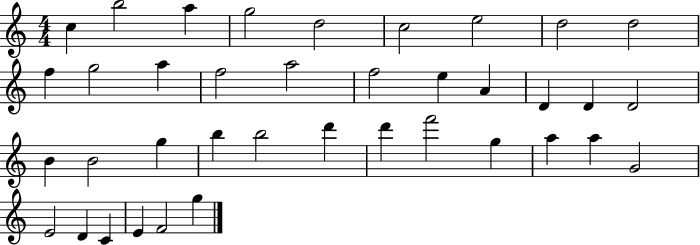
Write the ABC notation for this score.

X:1
T:
M:4/4
L:1/8
K:C
c2 b4 a2 | g4 d4 | c4 e4 | d4 d4 |
f2 g4 a2 | f4 a4 | f4 e2 A2 | D2 D2 D4 |
B2 B4 g2 | b2 b4 d'2 | d'2 f'4 g2 | a2 a2 G4 |
E4 D2 C2 | E2 F4 g2 |]